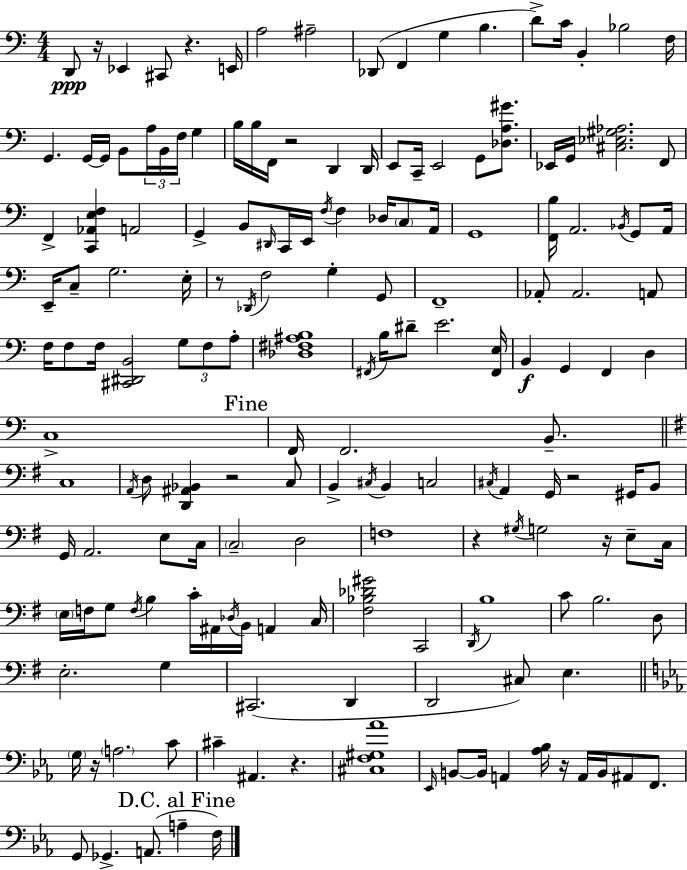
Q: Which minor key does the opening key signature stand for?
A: A minor